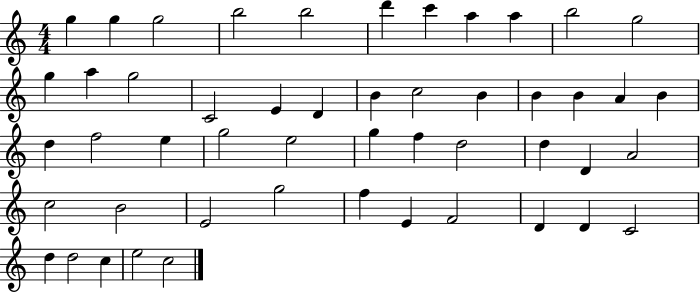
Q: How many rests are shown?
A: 0